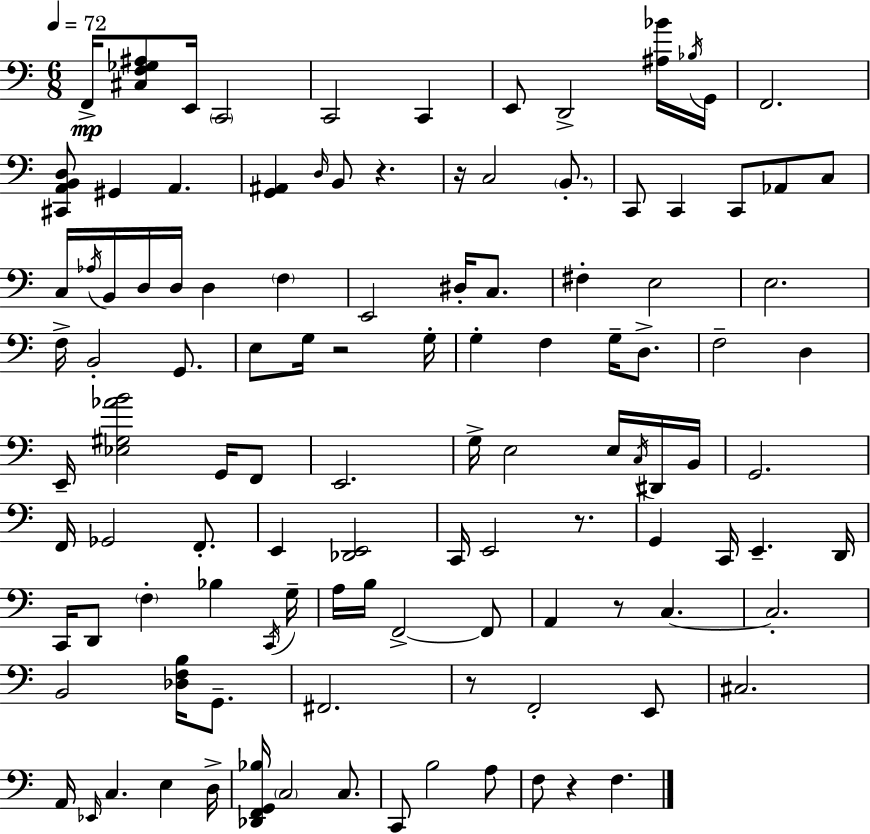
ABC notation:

X:1
T:
M:6/8
L:1/8
Q:1/4=72
K:C clef=bass
!mp!!accent!F,,/2 [^C,F,_G,^A,] E,,/2 =C,,4 | C,,4 C,,2 | E,, !accent!D,,4 [^A,_B]/2 {/_B,/2} G,,/2 | F,,6 |
[^C,,A,,B,,D,] ^G,,2 A,,3 | [G,,^A,,]2 {D,/2} B,, z3 | z/2 C,4 .B,,3/2 | C,, C,,2 C,, _A,, C, |
C,/2 {/_A,/2} B,,/2 D,/2 D,/2 D,2 F,2 | E,,4 .^D,/2 C,3/2 | .^F,2 E,4 | E,6 |
!accent!F,/2 .B,,4 G,,3/2 | E, G,/2 z4 .G,/2 | .G,2 F,2 !tenuto!G,/2 !accent!D,3/2 | !tenuto!F,4 D,2 |
!tenuto!E,,/2 [_E,^G,_AB]4 =G,,/2 F,, | E,,6 | !accent!G,/2 E,4 E,/2 {/C,/2} ^D,,/2 B,,/2 | G,,6 |
F,,/2 _G,,4 .F,,3/2 | E,,2 [_D,,E,,]4 | C,,/2 E,,4 z3/2 | G,,2 C,,/2 !tenuto!E,,3 D,,/2 |
C,,/2 D,, .F,2 _B,2 {/C,,/2} !tenuto!G,/2 | A,/2 B,/2 !accent!F,,4- F,, | A,,2 z C,3- | .C,6 |
B,,4 [_D,F,B,]/2 !tenuto!G,,3/2 | ^F,,6 | z .F,,4 E,, | ^C,6 |
A,,/2 {_E,,/2} C,3 =E,2 !accent!D,/2 | [_D,,F,,G,,_B,]/2 C,4 C,3/2 | C,, B,4 A, | F, z2 F,3 |]